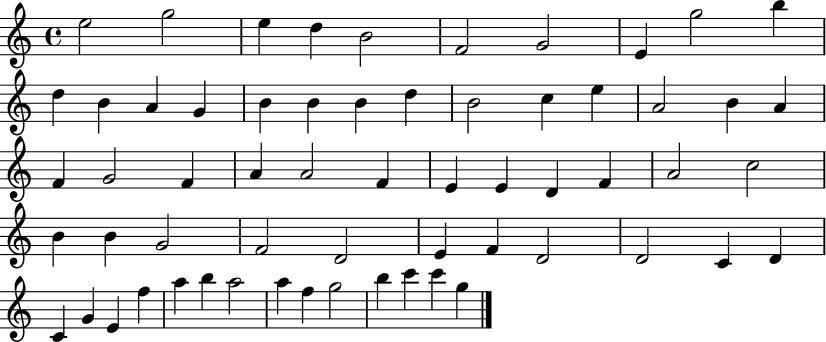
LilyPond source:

{
  \clef treble
  \time 4/4
  \defaultTimeSignature
  \key c \major
  e''2 g''2 | e''4 d''4 b'2 | f'2 g'2 | e'4 g''2 b''4 | \break d''4 b'4 a'4 g'4 | b'4 b'4 b'4 d''4 | b'2 c''4 e''4 | a'2 b'4 a'4 | \break f'4 g'2 f'4 | a'4 a'2 f'4 | e'4 e'4 d'4 f'4 | a'2 c''2 | \break b'4 b'4 g'2 | f'2 d'2 | e'4 f'4 d'2 | d'2 c'4 d'4 | \break c'4 g'4 e'4 f''4 | a''4 b''4 a''2 | a''4 f''4 g''2 | b''4 c'''4 c'''4 g''4 | \break \bar "|."
}